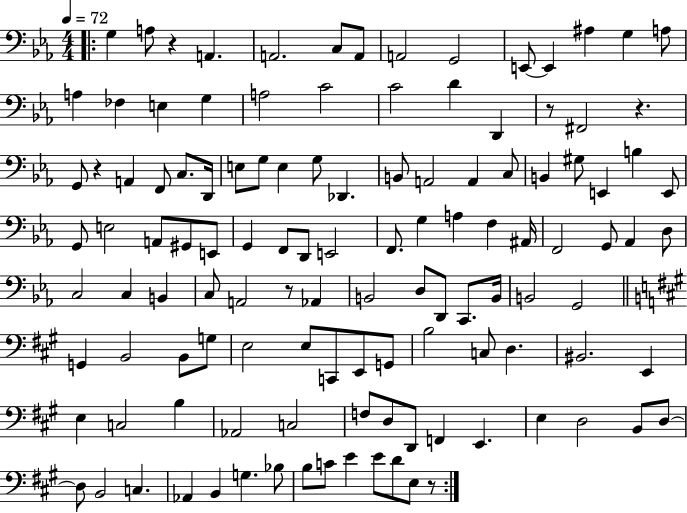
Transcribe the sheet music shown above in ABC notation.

X:1
T:
M:4/4
L:1/8
Q:1/4=72
K:Eb clef=bass
|: G,2 =A, z2 =A,,3 | =A,,6 C, =A,, | =A,,4 G,,4 | =E,,- =E,,2 ^A,2 G,2 =A, |
=A,2 _F,2 =E,2 G,2 | =A,4 C4 | C4 D2 D,,2 | z ^F,,4 z3 |
G,, z2 =A,,2 F,, C,3/2 D,,/2 | =E, G, =E,2 G, _D,,3 | =B,, =A,,4 =A,,2 C, | =B,,2 ^G, =E,,2 =B,2 =E,, |
G,, =E,4 =A,, ^G,, =E,, | G,,2 F,, D,, =E,,4 | F,,3/2 G,2 =A,2 F,2 ^A,,/2 | F,,4 G,, A,,2 D, |
C,4 C,2 =B,,2 | C, =A,,4 z _A,,2 | =B,,4 D, D,, C,,3/2 =B,,/2 | =B,,4 G,,4 ||
K:A clef=bass
=G,,2 B,,4 B,, =G, | E,4 E, =C,, E,, =G,, | B,4 =C, D,3 | ^B,,6 E,,2 |
E,2 =C,4 B,2 | _A,,4 =C,4 | =F, D, D,, =F,,2 E,,3 | E,2 D,4 B,, D,- |
D, B,,4 =C,3 | _A,,2 B,,2 =G,3 _B, | B, =C E2 E D E, z :|